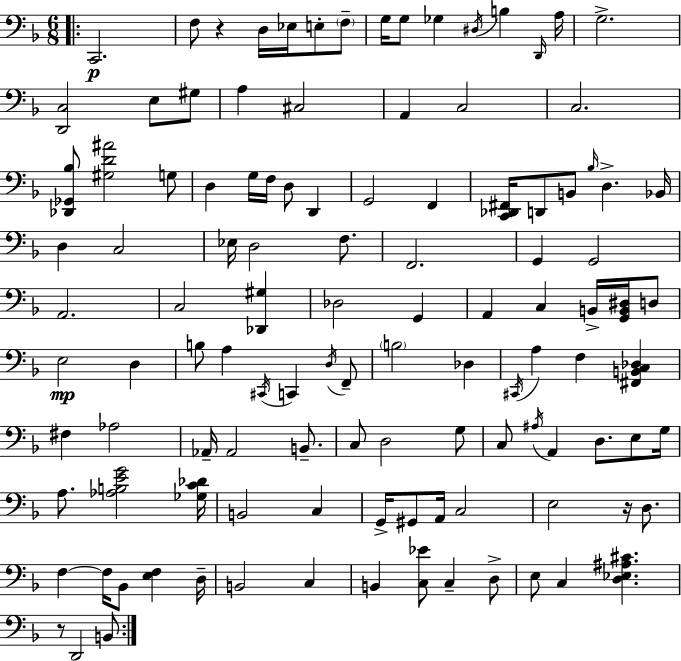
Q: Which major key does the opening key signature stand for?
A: F major